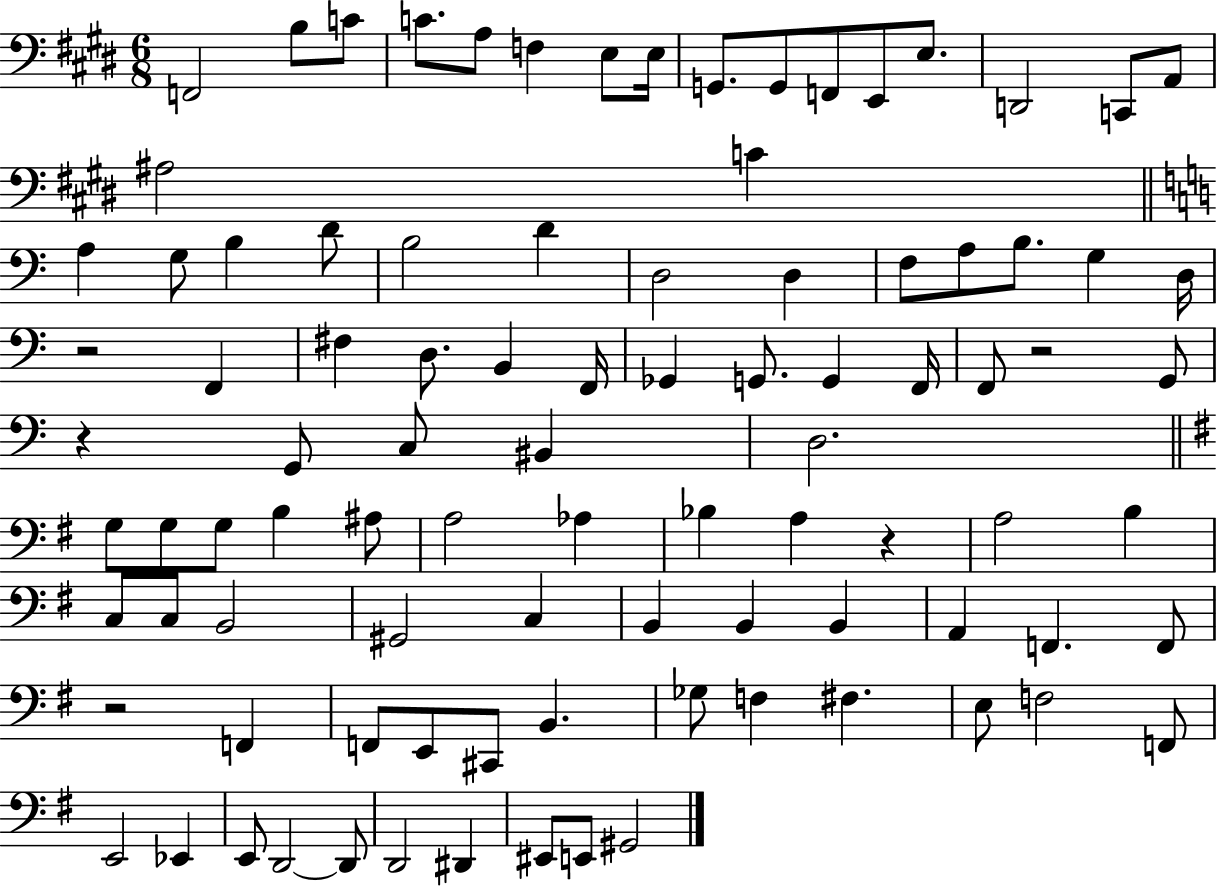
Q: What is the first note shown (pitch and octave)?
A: F2